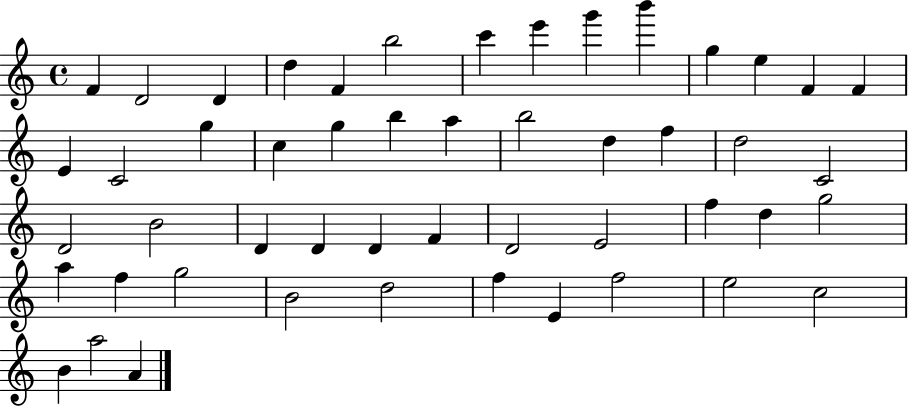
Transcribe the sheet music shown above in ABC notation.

X:1
T:
M:C
L:1/8
K:C
F2 D4 D2 | d2 F2 b4 | c'2 e'2 g'2 b'2 | g2 e2 F2 F2 |
E2 C4 g2 | c2 g2 b2 a2 | b4 d2 f2 | d4 C4 |
D4 B4 | D2 D2 D2 F2 | D4 E4 | f2 d2 g4 |
a2 f2 g4 | B4 d4 | f2 E2 f4 | e4 c4 |
B2 a4 A2 |]